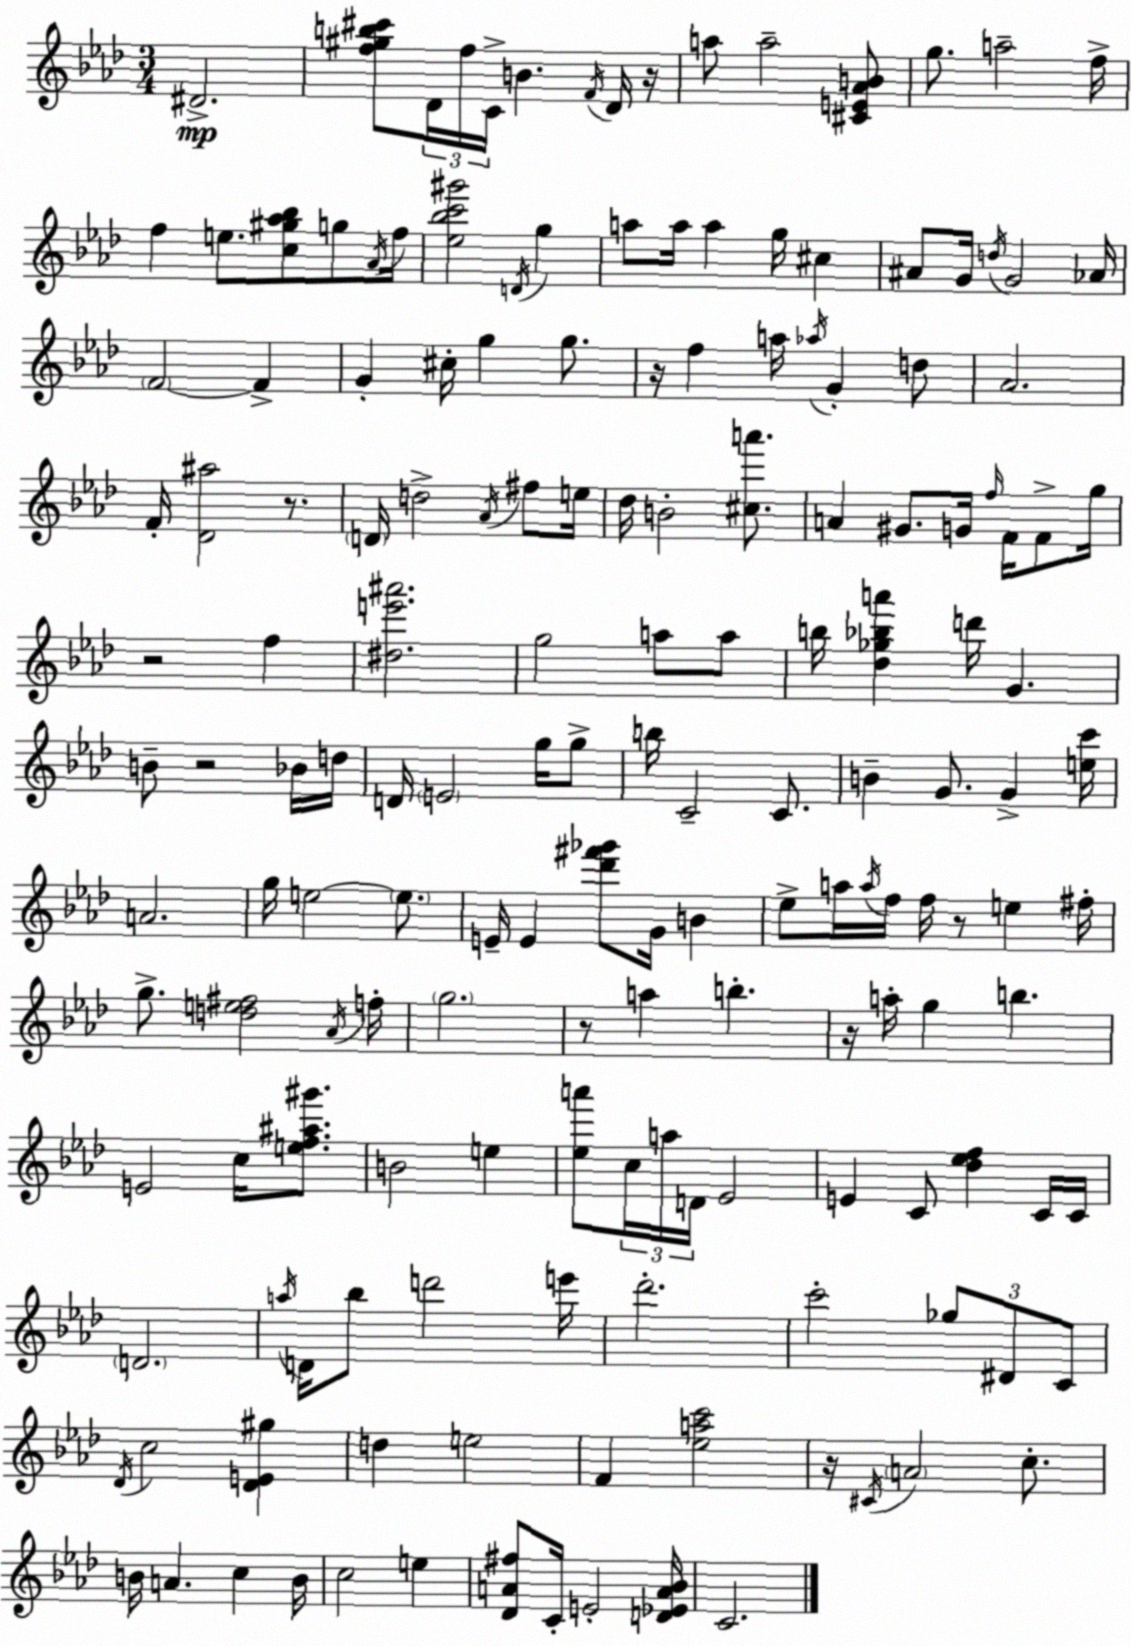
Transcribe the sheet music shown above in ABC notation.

X:1
T:
M:3/4
L:1/8
K:Fm
!mp!!accent!^D6 | [f^g=b^c'] (3D/2 f/2 !accent!=C/2 =B3 {/F/2} D/2 z/2 | =a !tenuto!=a4 [^C=E_A=B] | g3/2 !tenuto!=a4 !accent!f/2 |
f2 =e3/2 [c^gab] =g {/A/2} f/2 | [ebc'^g']4 {/=D/2} =g2 | =a =a/2 =a2 g/2 ^c2 | ^A G/2 {/=d/2} G4 _A/2 |
F4- !accent!F2 | .G2 .^c/2 g2 g3/2 | z/2 f2 =a/2 {/_a/2} .G2 =d | A6 |
.F/2 [D^a]4 z3/2 | =D/2 !accent!=d4 {/A/2} ^f =e/2 | d/2 .=B4 [^c=a']3/2 | =A2 ^G3/2 =G/2 {f/2} F/2 !accent!F =g/2 |
z4 f2 | [^d=e'^a']6 | g4 =a =a | =b/2 [d_g_b=a']2 =d'/2 =G3 |
!tenuto!=B z4 _B/2 =d/2 | =D/2 =E4 g/2 !accent!g | =b/2 !tenuto!C4 C3/2 | !tenuto!=B2 G3/2 !accent!G2 [=ec']/2 |
=A6 | g/2 =e4- =e3/2 | !tenuto!=E/2 =E2 [d'^f'_g'] =G/2 =B2 | !accent!e =a/2 {/=a/2} f/2 f/2 z =e2 .^f/2 |
!accent!g3/2 [=d=e^f]4 {/A/2} .=f/2 | g6 | z =a2 .=b3 | z/2 .=a/2 g2 =b3 |
=E4 c/2 [=ef^a^g']3/2 | =B4 =e2 | [e=a'] (3c/2 =a/2 =D/2 E4 | =E2 C [d_ef]2 C/2 C/2 |
=D6 | {/=a/2} =D/2 b =d'4 =e'/2 | .d'6 | .c'4 (3_g ^D C |
{/D/2} c4 [D=E^g]2 | =d2 =e4 | F2 [e=ac']4 | z/2 {/^C/2} =A4 .=c3/2 |
=B/2 =A3 c2 =B/2 | c4 =e2 | [D=A^f] .C/2 .=E4 [=D_E=AB]/2 | C6 |]